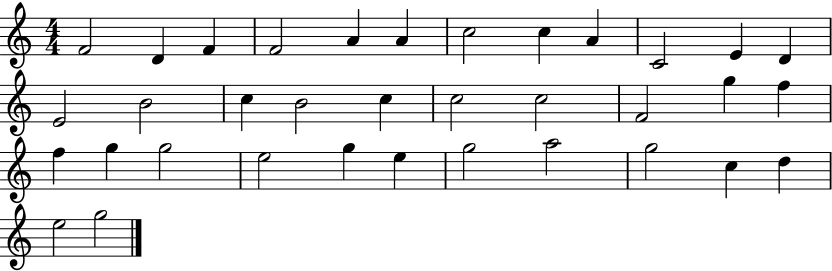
F4/h D4/q F4/q F4/h A4/q A4/q C5/h C5/q A4/q C4/h E4/q D4/q E4/h B4/h C5/q B4/h C5/q C5/h C5/h F4/h G5/q F5/q F5/q G5/q G5/h E5/h G5/q E5/q G5/h A5/h G5/h C5/q D5/q E5/h G5/h